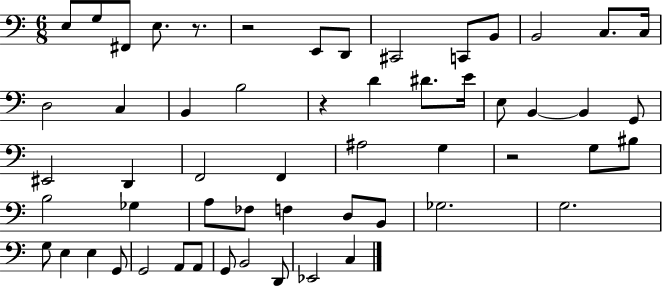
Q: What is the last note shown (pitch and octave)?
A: C3